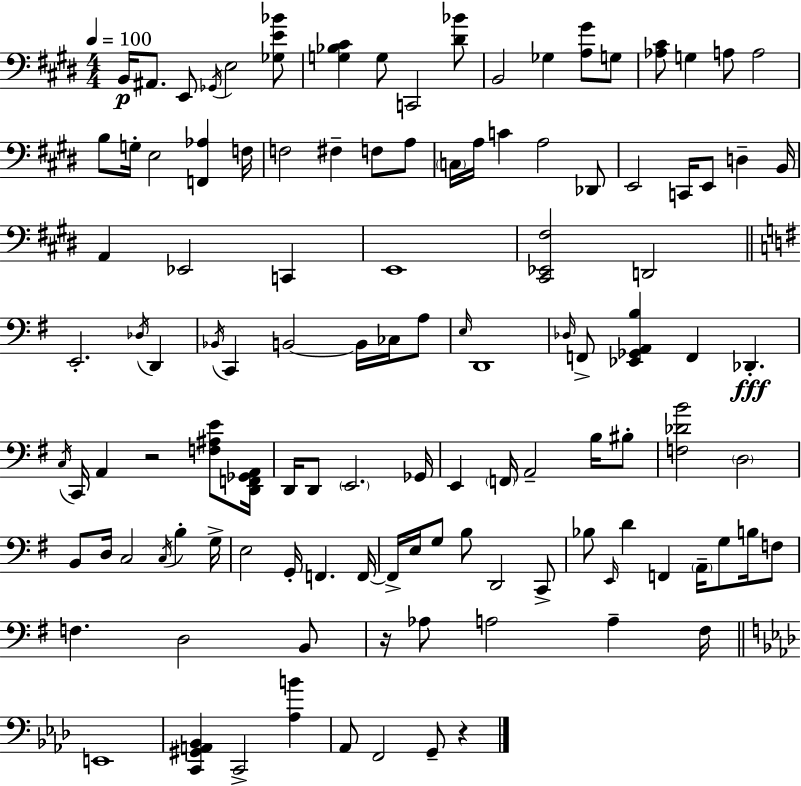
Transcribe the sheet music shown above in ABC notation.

X:1
T:
M:4/4
L:1/8
Q:1/4=100
K:E clef=bass
!p!B,,/2 ^A,,3/2 E,, {/_G,,/2} E,4 [_G,E_B] | [=G,_B,C]2 =G, =C,,4 [D_B] | B,,4 _G,2 [A,^G] =G, | [_A,C] =G,2 =A, =A,4 |
B, .=G,/2 E,4 [=F,,_A,]2 =F,/2 | =F,4 !tenuto!^F,2 =F, A, | =C,/2 A,/2 =C2 A,4 _D,, | E,,4 =C,,/2 E,, !tenuto!=D,2 B,,/2 |
A,,2 _E,,4 =C,,2 | E,,8 | [C,,_E,,F,]4 =D,,4 ||
K:G clef=bass
.E,,6 {/_D,/2} =D,,2 | {/_B,,/2} C,,2 =B,,4- =B,,/2 _C,/2 A, | {E,/2} D,,8 | {_D,/2} !accent!=F,, [_E,,_G,,A,,B,]2 =F,,2 !fff!._D,,3 |
{/C,/2} C,,/2 A,,2 z4 [=F,^A,E] [D,,=F,,_G,,=A,,]/2 | D,,/2 D,, E,,6 _G,,/2 | E,,2 =F,,/2 !tenuto!A,,4 B,/2 .^B, | [=F,_DB]4 =D,4 |
B,, D,/2 C,4 {/C,/2} .B,2 !accent!G,/2 | E,4 .G,,/2 =F,,3 =F,,/2- | !accent!=F,,/2 E,/2 G, B, D,,4 !accent!C,, | _B, {E,,/2} D2 =F,,2 !tenuto!A,,/2 G, =B,/2 =F, |
=F,3 D,4 B,, | z/2 _A, =A,4 !tenuto!=A,2 F,/2 ||
K:Ab clef=bass
=E,,8 | [C,,^G,,=A,,B,,]2 !accent!C,,4 [_A,=B]2 | A,, F,,4 !tenuto!G,, z2 |]